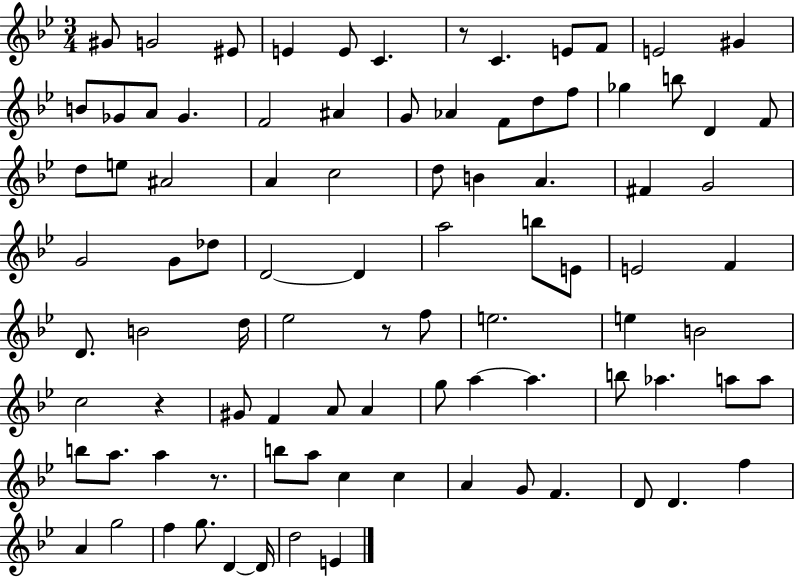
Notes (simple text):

G#4/e G4/h E#4/e E4/q E4/e C4/q. R/e C4/q. E4/e F4/e E4/h G#4/q B4/e Gb4/e A4/e Gb4/q. F4/h A#4/q G4/e Ab4/q F4/e D5/e F5/e Gb5/q B5/e D4/q F4/e D5/e E5/e A#4/h A4/q C5/h D5/e B4/q A4/q. F#4/q G4/h G4/h G4/e Db5/e D4/h D4/q A5/h B5/e E4/e E4/h F4/q D4/e. B4/h D5/s Eb5/h R/e F5/e E5/h. E5/q B4/h C5/h R/q G#4/e F4/q A4/e A4/q G5/e A5/q A5/q. B5/e Ab5/q. A5/e A5/e B5/e A5/e. A5/q R/e. B5/e A5/e C5/q C5/q A4/q G4/e F4/q. D4/e D4/q. F5/q A4/q G5/h F5/q G5/e. D4/q D4/s D5/h E4/q